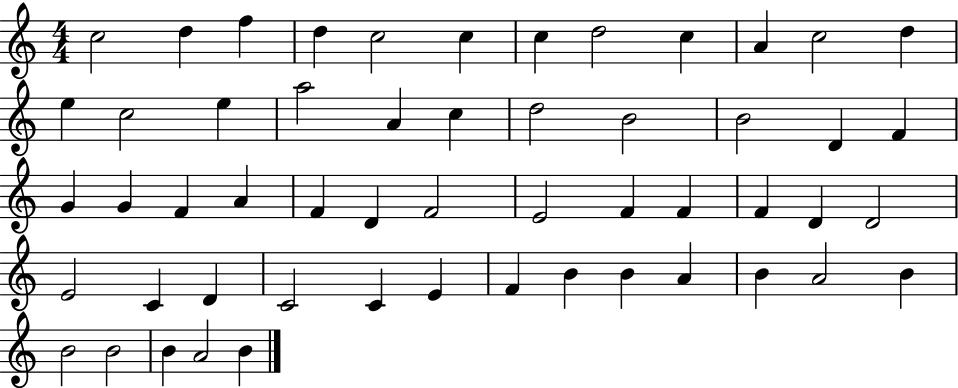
C5/h D5/q F5/q D5/q C5/h C5/q C5/q D5/h C5/q A4/q C5/h D5/q E5/q C5/h E5/q A5/h A4/q C5/q D5/h B4/h B4/h D4/q F4/q G4/q G4/q F4/q A4/q F4/q D4/q F4/h E4/h F4/q F4/q F4/q D4/q D4/h E4/h C4/q D4/q C4/h C4/q E4/q F4/q B4/q B4/q A4/q B4/q A4/h B4/q B4/h B4/h B4/q A4/h B4/q